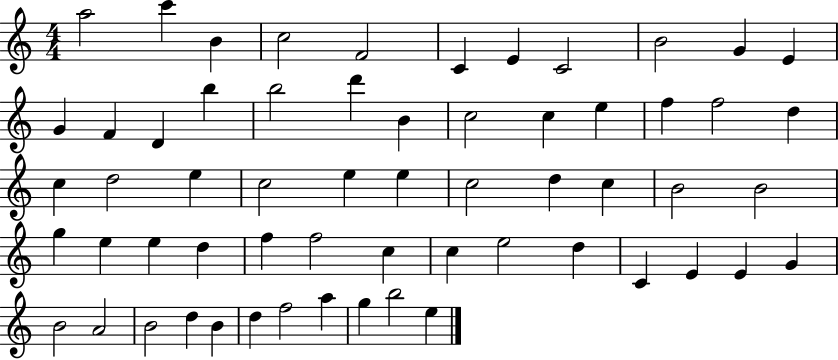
{
  \clef treble
  \numericTimeSignature
  \time 4/4
  \key c \major
  a''2 c'''4 b'4 | c''2 f'2 | c'4 e'4 c'2 | b'2 g'4 e'4 | \break g'4 f'4 d'4 b''4 | b''2 d'''4 b'4 | c''2 c''4 e''4 | f''4 f''2 d''4 | \break c''4 d''2 e''4 | c''2 e''4 e''4 | c''2 d''4 c''4 | b'2 b'2 | \break g''4 e''4 e''4 d''4 | f''4 f''2 c''4 | c''4 e''2 d''4 | c'4 e'4 e'4 g'4 | \break b'2 a'2 | b'2 d''4 b'4 | d''4 f''2 a''4 | g''4 b''2 e''4 | \break \bar "|."
}